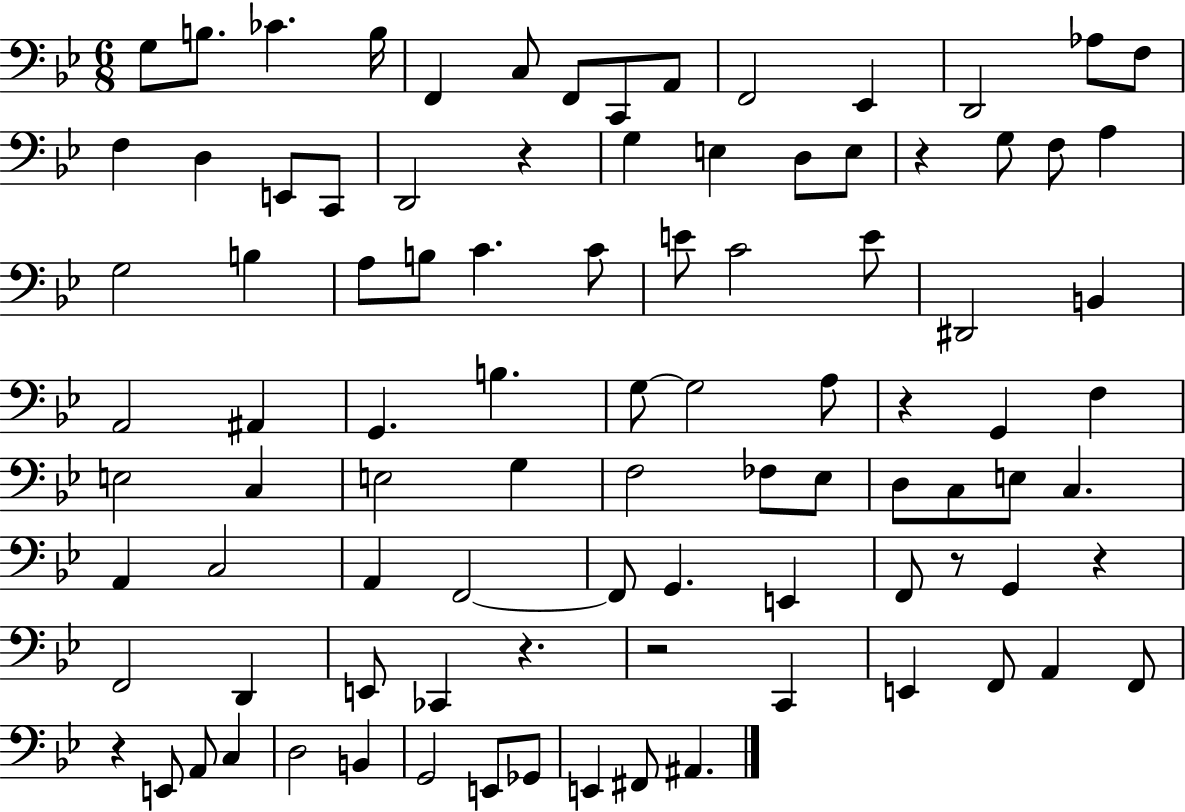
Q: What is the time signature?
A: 6/8